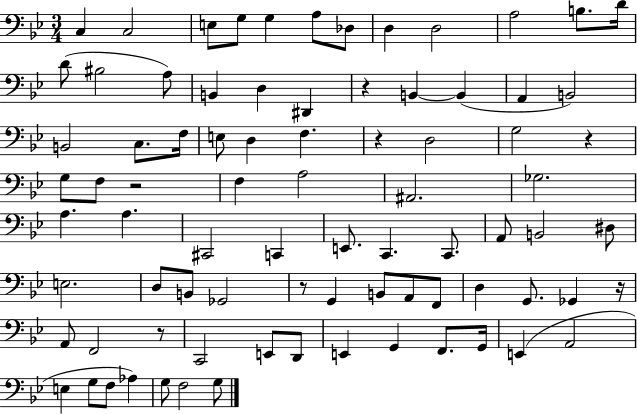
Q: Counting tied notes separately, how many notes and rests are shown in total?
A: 82